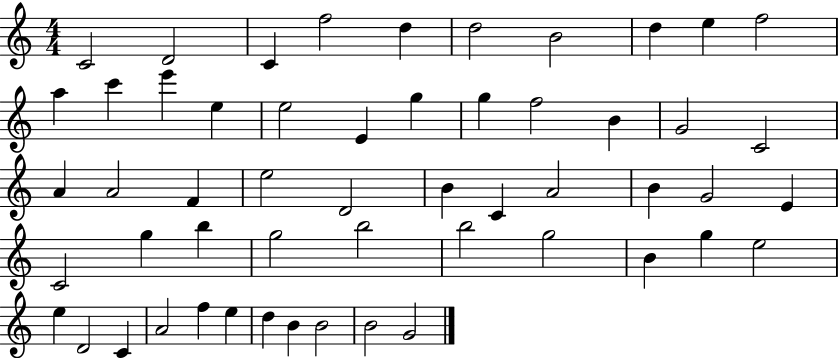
X:1
T:
M:4/4
L:1/8
K:C
C4 D4 | C2 f4 d2 | d4 B4 | d2 e2 f4 |
a2 c'2 e'2 e2 | e4 E2 g2 | g2 f4 B2 | G4 C4 |
A2 A4 F2 | e4 D4 | B2 C2 A4 | B2 G4 E2 |
C4 g2 b2 | g4 b4 | b4 g4 | B2 g2 e4 |
e2 D4 C2 | A4 f2 e2 | d2 B2 B4 | B4 G4 |]